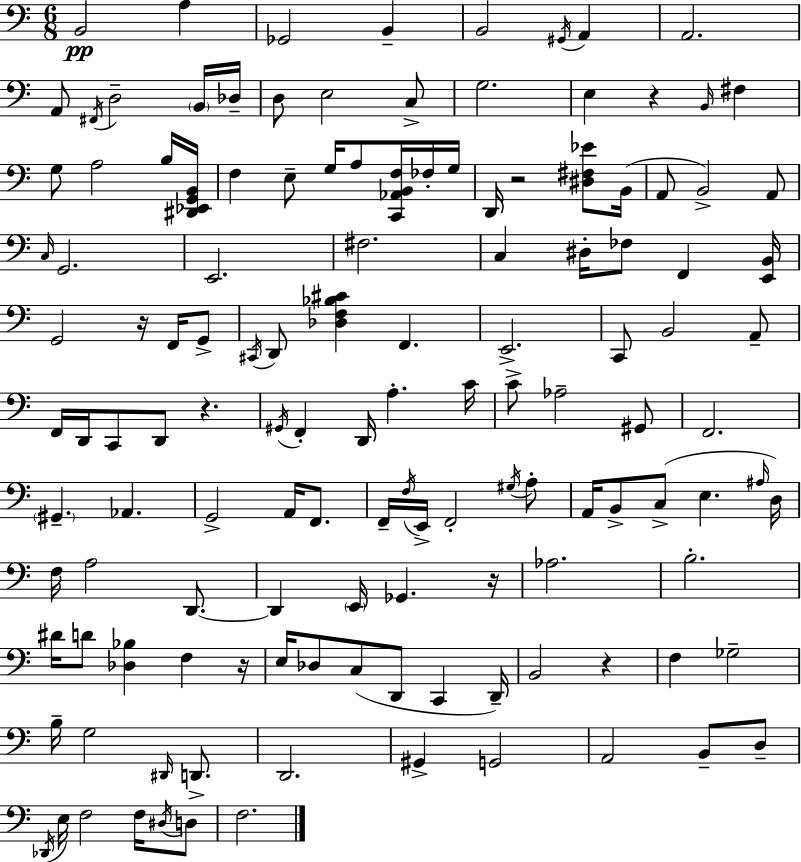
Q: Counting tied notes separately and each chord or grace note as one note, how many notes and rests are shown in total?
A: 132